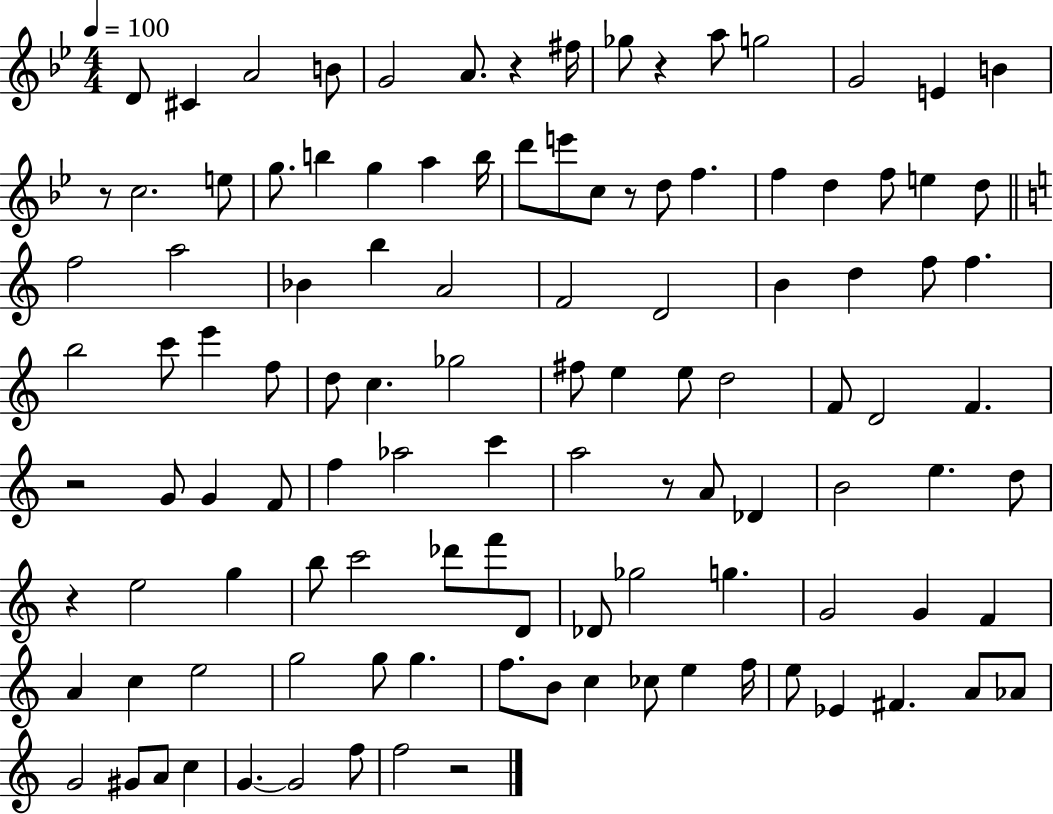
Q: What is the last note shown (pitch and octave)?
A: F5